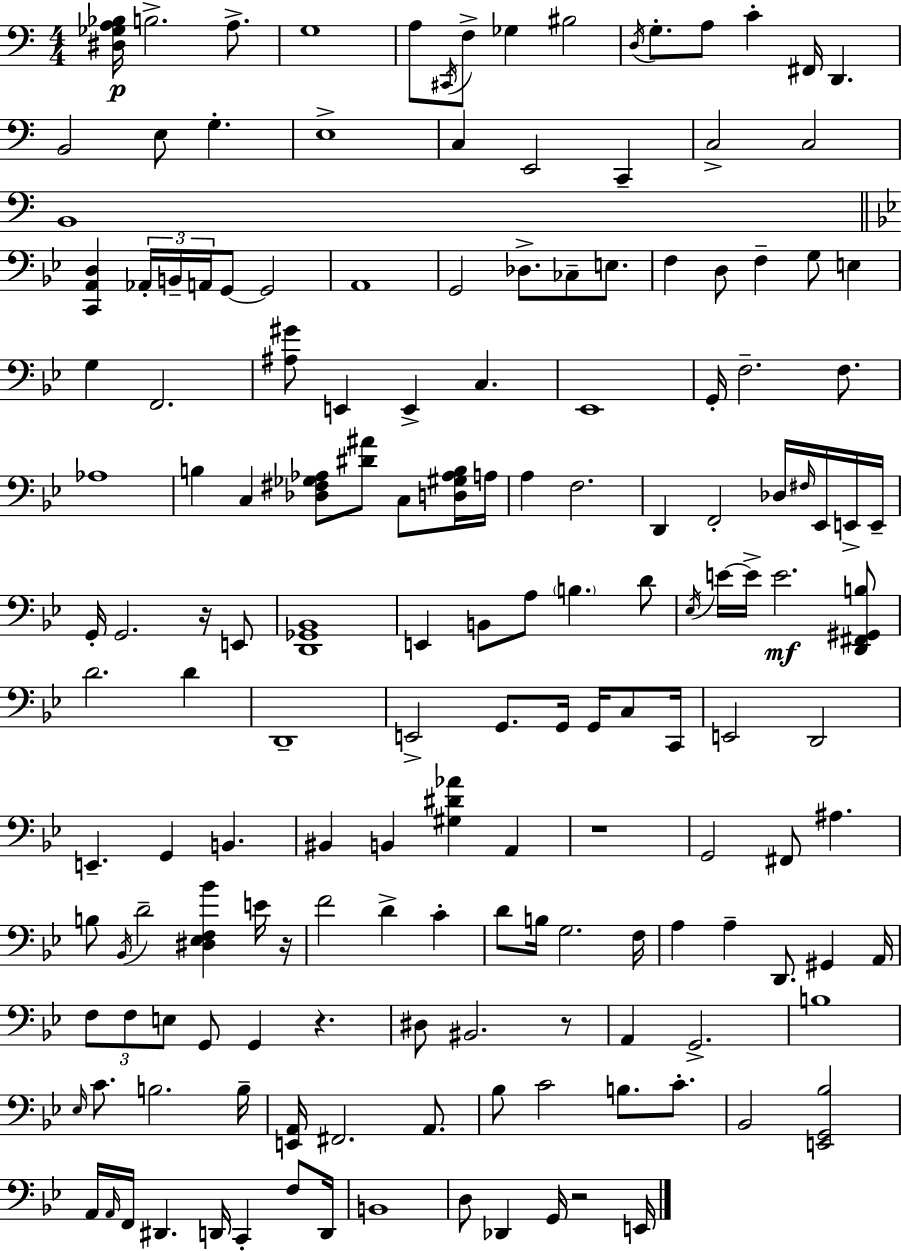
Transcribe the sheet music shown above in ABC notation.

X:1
T:
M:4/4
L:1/8
K:C clef=bass
!p![^D,_G,A,_B,]/2 !accent!=B,6 !accent!A,3/2 | G,8 | A, {/^C,,/2} !accent!F, _G,2 ^B,4 | {/D,/2} .G,3/2 A, .C2 ^F,,/2 D,,3 |
B,,4 E, .G,3 | !accent!E,8 | C,2 E,,4 !tenuto!C,,2 | !accent!C,4 C,4 |
B,,8 ||
K:Bb clef=bass
[C,,A,,D,]2 (3._A,,/2 !tenuto!=B,,/2 =A,,/2 G,,- G,,4 | A,,8 | G,,4 !accent!_D,3/2 !tenuto!_C, =E,3/2 | F,2 D, !tenuto!F,2 G, =E,2 |
G,2 F,,6 | [^A,^G] =E,,2 !accent!=E,,2 C,3 | E,,8 | .G,,/2 !tenuto!F,6 F,3/2 |
_A,8 | =B,2 C,2 [_D,^F,_G,_A,] [^D^A] C, [=D,^G,_A,=B,]/2 =A,/2 | A,2 F,6 | D,,2 .F,,4 _D,/2 {^F,/2} E,,/2 !accent!=E,,/2 !tenuto!=E,,/2 |
.G,,/2 G,,6 z/2 =E,, | [D,,_G,,B,,]8 | =E,,2 =B,, A, =B,3 D | {/E,/2} =E/2- !accent!=E/2 !mf!=E6 [D,,^F,,^G,,=B,] |
D6 D2 | !tenuto!D,,8 | !accent!=E,,4 G,,3/2 G,,/2 G,,/2 C, C,,/2 | =E,,4 D,,4 |
!tenuto!=E,,3 G,,2 =B,,3 | ^B,,2 =B,,2 [^G,^D_A]2 =A,,2 | z8 | G,,4 ^F,, ^A,3 |
=B, {/_B,,/2} !tenuto!D4 [^D,E,F,_B]2 =E/2 z/2 | F4 !accent!D2 .C2 | D =B,/2 G,6 F,/2 | A,2 !tenuto!A,2 D,,3/2 ^G,,2 A,,/2 |
(3F, F, =E, G,, G,,2 z3 | ^D, ^B,,6 z | A,,2 !accent!G,,6 | =B,8 |
{E,/2} C3/2 =B,6 !tenuto!=B,/2 | [=E,,A,,]/2 ^F,,6 A,,3/2 | B, C4 =B,3/2 .C3/2 | B,,4 [=E,,G,,B,]4 |
A,,/2 {A,,/2} F,,/2 ^D,,3 =D,,/2 .C,,2 F, =D,,/2 | =B,,8 | D, _D,,2 G,,/2 z4 =E,,/2 |]